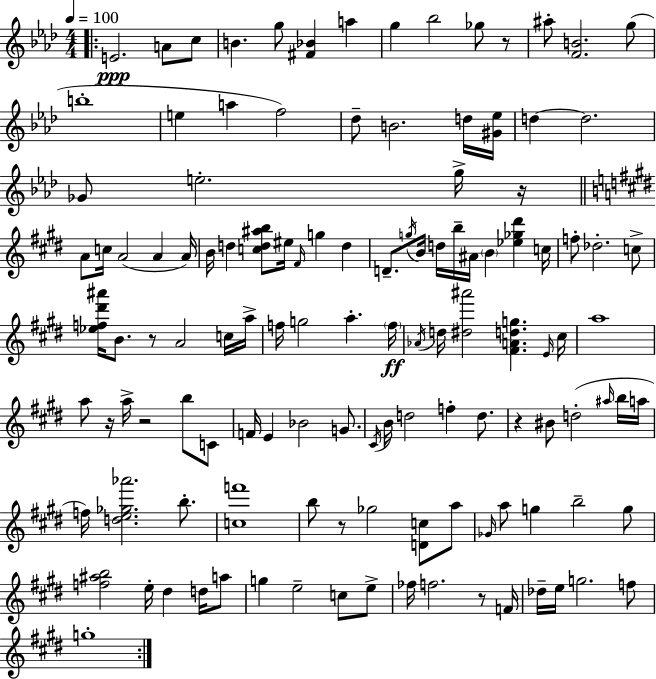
{
  \clef treble
  \numericTimeSignature
  \time 4/4
  \key aes \major
  \tempo 4 = 100
  \repeat volta 2 { \bar ".|:" e'2.\ppp a'8 c''8 | b'4. g''8 <fis' bes'>4 a''4 | g''4 bes''2 ges''8 r8 | ais''8-. <f' b'>2. g''8( | \break b''1-. | e''4 a''4 f''2) | des''8-- b'2. d''16 <gis' ees''>16 | d''4~ d''2. | \break ges'8 e''2.-. g''16-> r16 | \bar "||" \break \key e \major a'8 c''16 a'2( a'4 a'16) | b'16 d''4 <c'' d'' ais'' b''>8 eis''16 \grace { fis'16 } g''4 d''4 | d'8.-- \acciaccatura { g''16 } b'16 d''16 b''16-- ais'16 \parenthesize b'4 <ees'' ges'' dis'''>4 c''16 | f''8-. des''2.-. c''8-> | \break <ees'' f'' dis''' ais'''>16 b'8. r8 a'2 c''16 a''16-> | f''16 g''2 a''4.-. \parenthesize f''16\ff | \acciaccatura { aes'16 } d''16 <dis'' ais'''>2 <fis' a' d'' g''>4. \grace { e'16 } cis''16 | a''1 | \break a''8 r16 a''16-> r2 b''8 c'8 | f'16 e'4 bes'2 g'8. | \acciaccatura { cis'16 } b'16 d''2 f''4-. d''8. | r4 bis'8 d''2-.( \grace { ais''16 } b''16 a''16 | \break f''16) <d'' e'' ges'' aes'''>2. b''8.-. | <c'' f'''>1 | b''8 r8 ges''2 <d' c''>8 a''8 | \grace { ges'16 } a''8 g''4 b''2-- g''8 | \break <f'' ais'' b''>2 e''16-. dis''4 d''16 a''8 | g''4 e''2-- c''8 e''8-> | fes''16 f''2. r8 f'16 | des''16-- e''16 g''2. f''8 | \break g''1-. | }
}